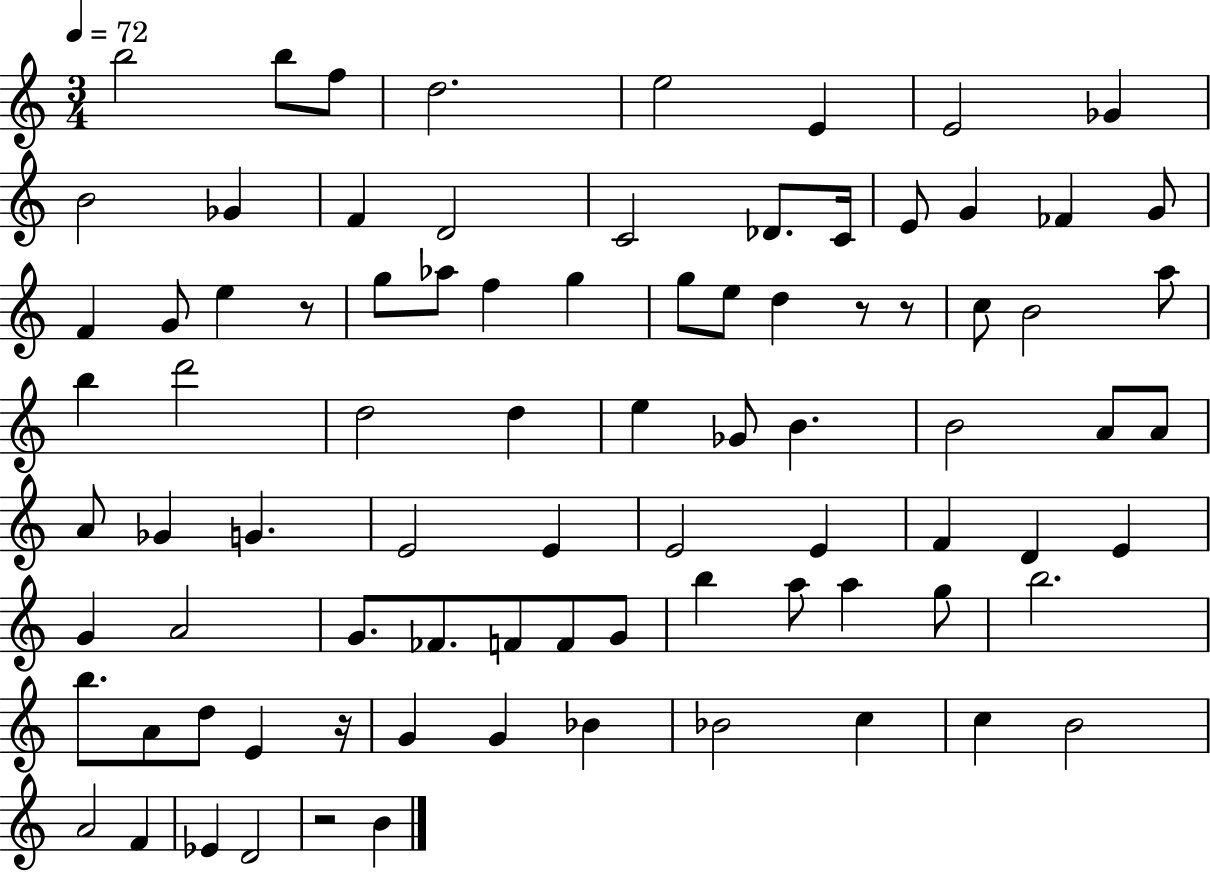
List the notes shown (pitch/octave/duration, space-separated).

B5/h B5/e F5/e D5/h. E5/h E4/q E4/h Gb4/q B4/h Gb4/q F4/q D4/h C4/h Db4/e. C4/s E4/e G4/q Fb4/q G4/e F4/q G4/e E5/q R/e G5/e Ab5/e F5/q G5/q G5/e E5/e D5/q R/e R/e C5/e B4/h A5/e B5/q D6/h D5/h D5/q E5/q Gb4/e B4/q. B4/h A4/e A4/e A4/e Gb4/q G4/q. E4/h E4/q E4/h E4/q F4/q D4/q E4/q G4/q A4/h G4/e. Fb4/e. F4/e F4/e G4/e B5/q A5/e A5/q G5/e B5/h. B5/e. A4/e D5/e E4/q R/s G4/q G4/q Bb4/q Bb4/h C5/q C5/q B4/h A4/h F4/q Eb4/q D4/h R/h B4/q